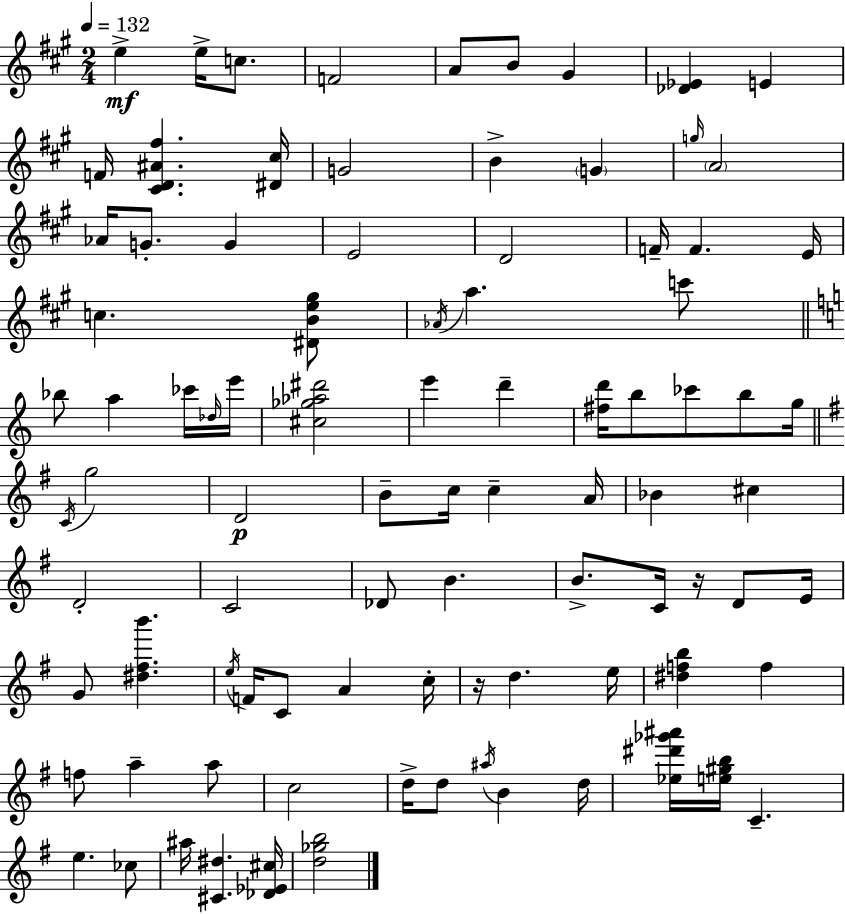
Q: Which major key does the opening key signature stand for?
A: A major